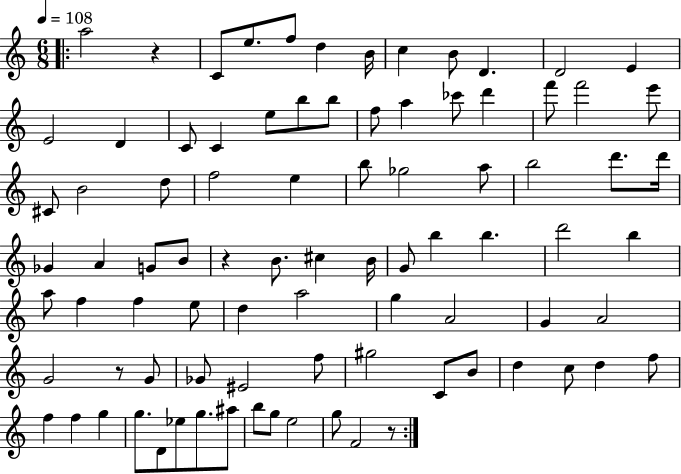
A5/h R/q C4/e E5/e. F5/e D5/q B4/s C5/q B4/e D4/q. D4/h E4/q E4/h D4/q C4/e C4/q E5/e B5/e B5/e F5/e A5/q Cb6/e D6/q F6/e F6/h E6/e C#4/e B4/h D5/e F5/h E5/q B5/e Gb5/h A5/e B5/h D6/e. D6/s Gb4/q A4/q G4/e B4/e R/q B4/e. C#5/q B4/s G4/e B5/q B5/q. D6/h B5/q A5/e F5/q F5/q E5/e D5/q A5/h G5/q A4/h G4/q A4/h G4/h R/e G4/e Gb4/e E#4/h F5/e G#5/h C4/e B4/e D5/q C5/e D5/q F5/e F5/q F5/q G5/q G5/e. D4/e Eb5/e G5/e. A#5/e B5/e G5/e E5/h G5/e F4/h R/e